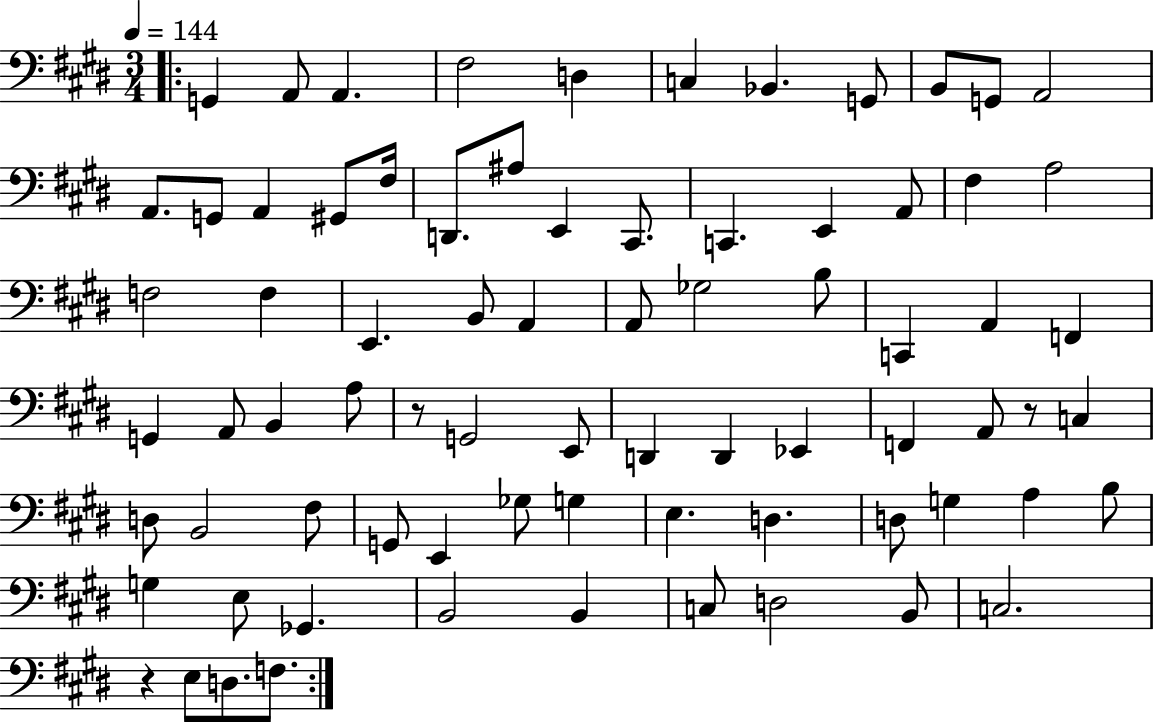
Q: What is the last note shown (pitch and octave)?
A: F3